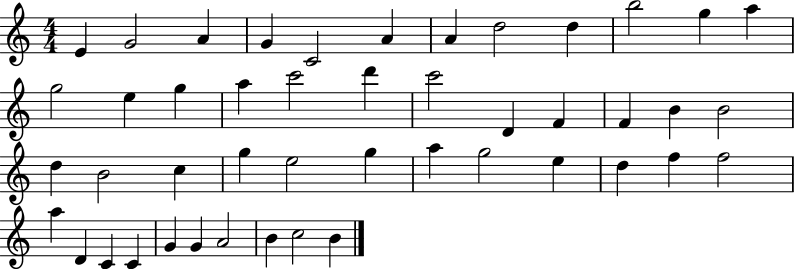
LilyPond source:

{
  \clef treble
  \numericTimeSignature
  \time 4/4
  \key c \major
  e'4 g'2 a'4 | g'4 c'2 a'4 | a'4 d''2 d''4 | b''2 g''4 a''4 | \break g''2 e''4 g''4 | a''4 c'''2 d'''4 | c'''2 d'4 f'4 | f'4 b'4 b'2 | \break d''4 b'2 c''4 | g''4 e''2 g''4 | a''4 g''2 e''4 | d''4 f''4 f''2 | \break a''4 d'4 c'4 c'4 | g'4 g'4 a'2 | b'4 c''2 b'4 | \bar "|."
}